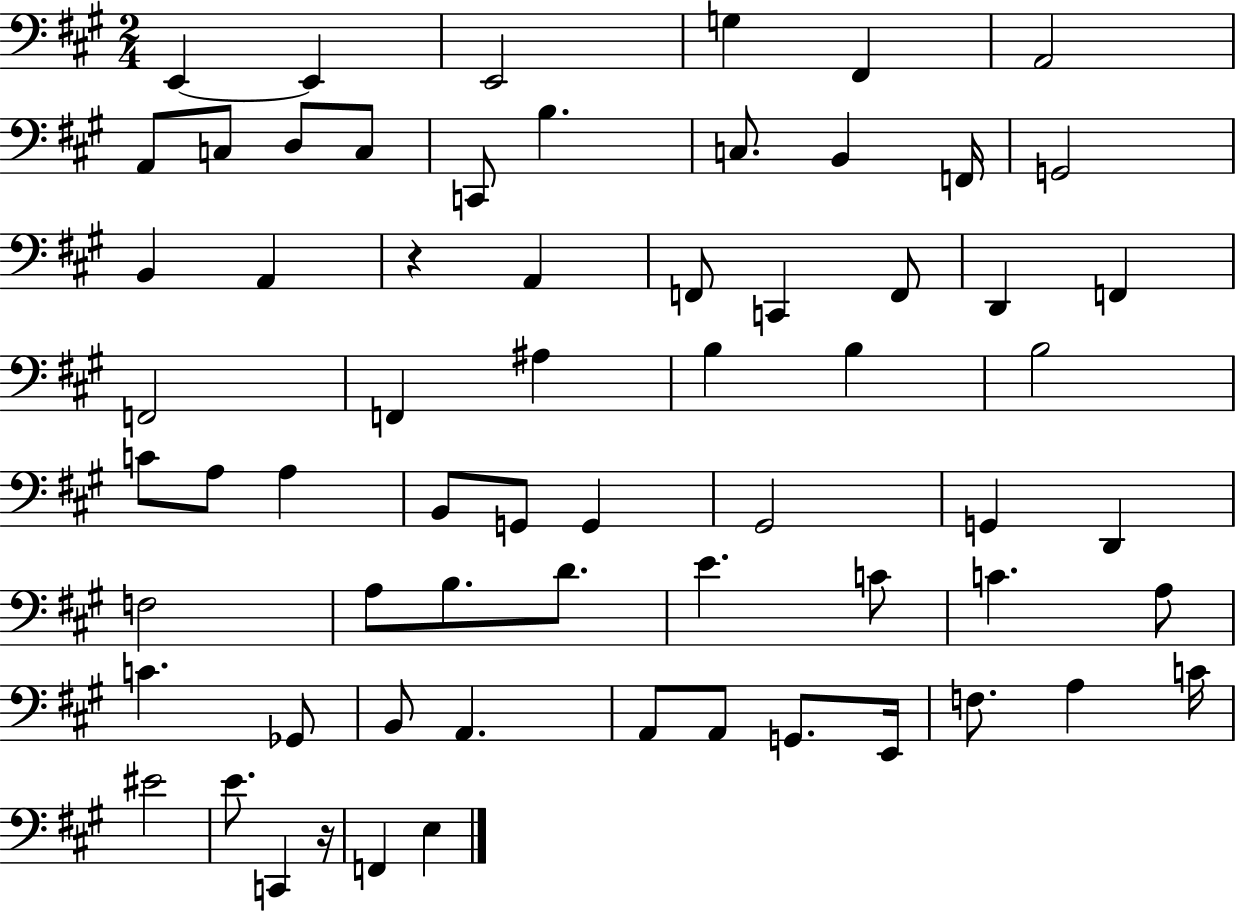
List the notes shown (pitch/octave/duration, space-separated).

E2/q E2/q E2/h G3/q F#2/q A2/h A2/e C3/e D3/e C3/e C2/e B3/q. C3/e. B2/q F2/s G2/h B2/q A2/q R/q A2/q F2/e C2/q F2/e D2/q F2/q F2/h F2/q A#3/q B3/q B3/q B3/h C4/e A3/e A3/q B2/e G2/e G2/q G#2/h G2/q D2/q F3/h A3/e B3/e. D4/e. E4/q. C4/e C4/q. A3/e C4/q. Gb2/e B2/e A2/q. A2/e A2/e G2/e. E2/s F3/e. A3/q C4/s E#4/h E4/e. C2/q R/s F2/q E3/q